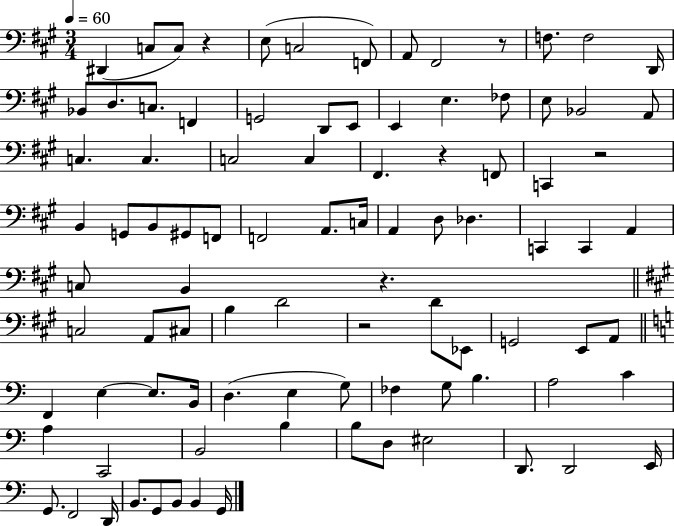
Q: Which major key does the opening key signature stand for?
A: A major